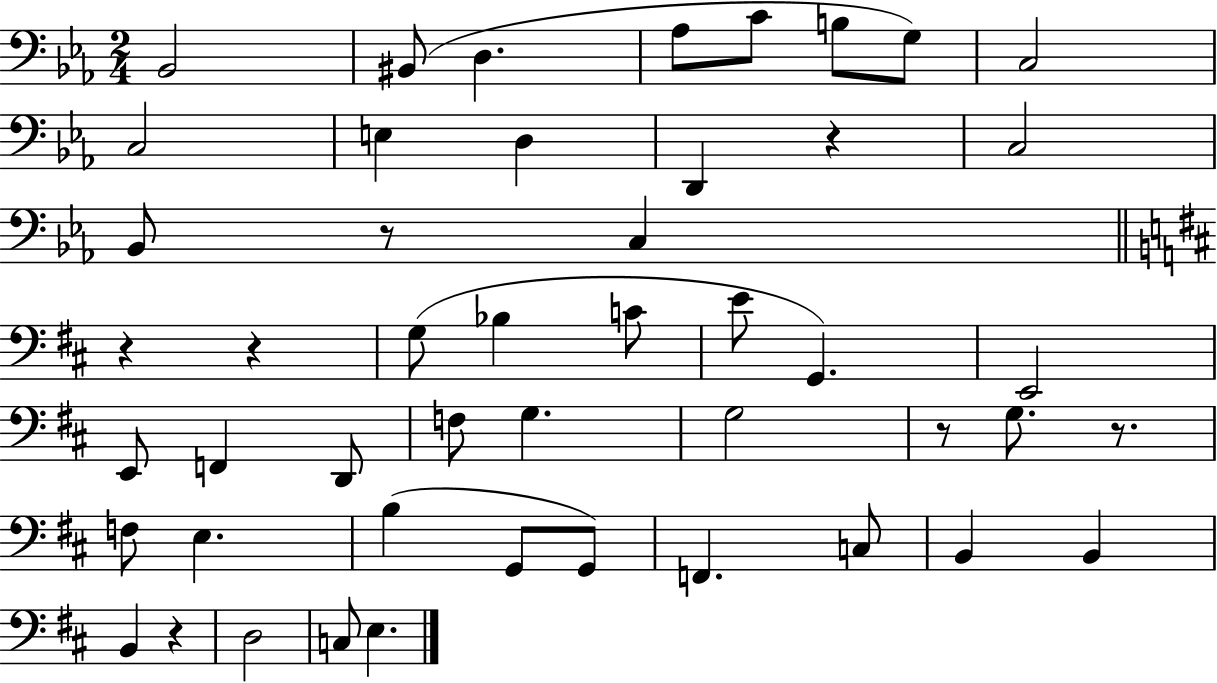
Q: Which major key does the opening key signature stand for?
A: Eb major